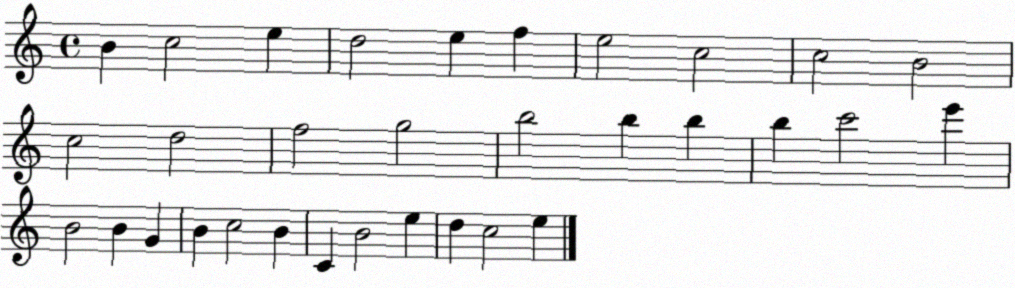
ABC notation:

X:1
T:
M:C
L:1/8
K:C
B2 c4 e2 | d4 e2 f2 | e4 c4 | c4 B4 |
c4 d4 | f4 g4 | b4 b2 b2 | b2 c'4 e'2 |
B4 B2 G2 | B2 c4 B2 | C2 B4 e2 | d2 c4 e2 |]